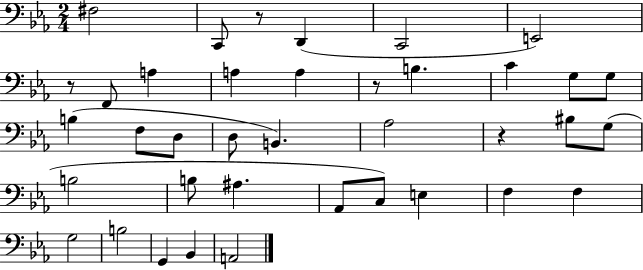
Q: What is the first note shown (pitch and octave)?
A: F#3